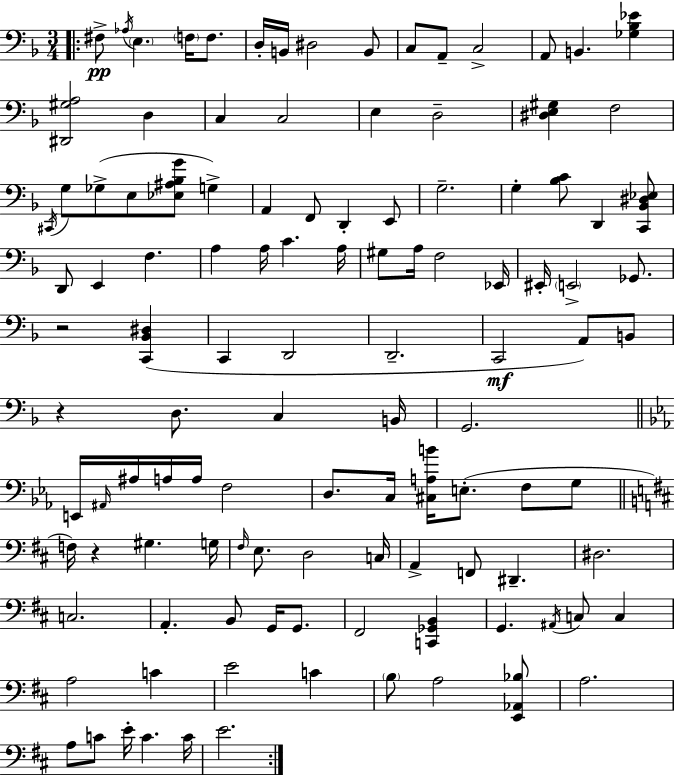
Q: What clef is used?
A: bass